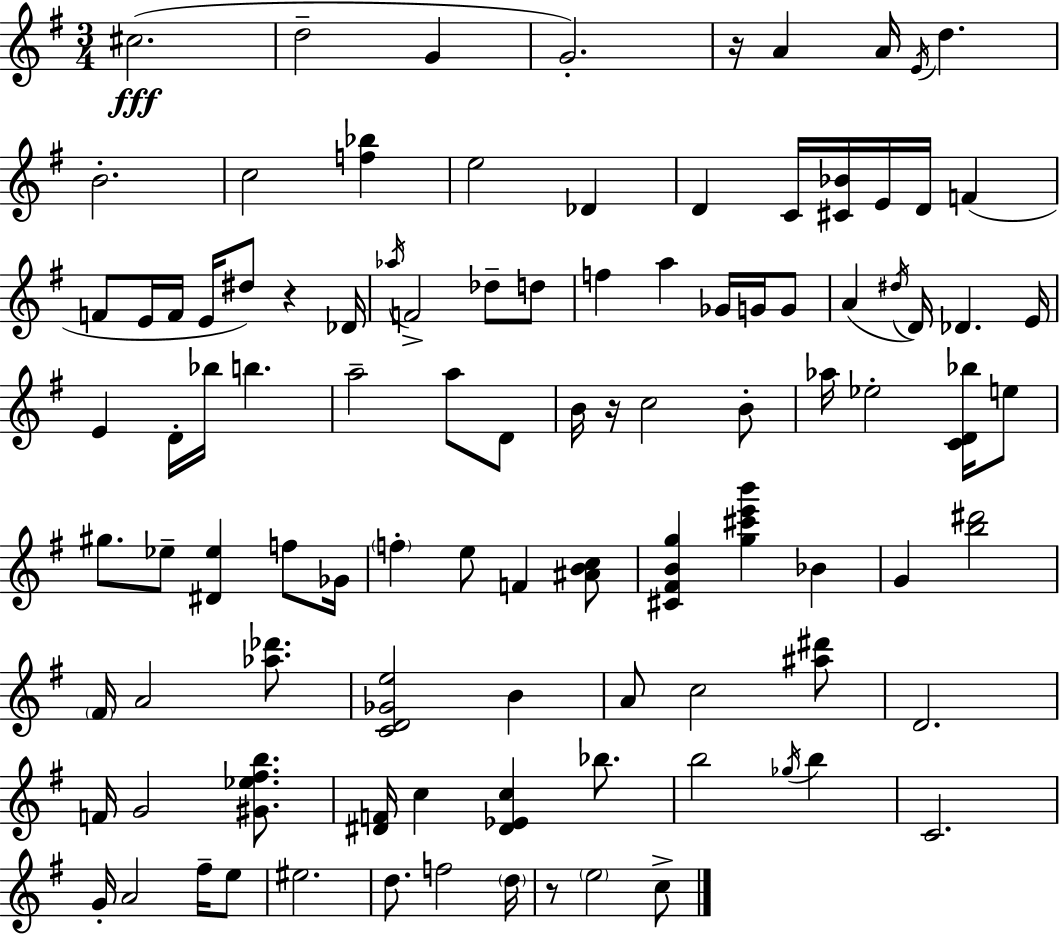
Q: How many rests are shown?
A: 4